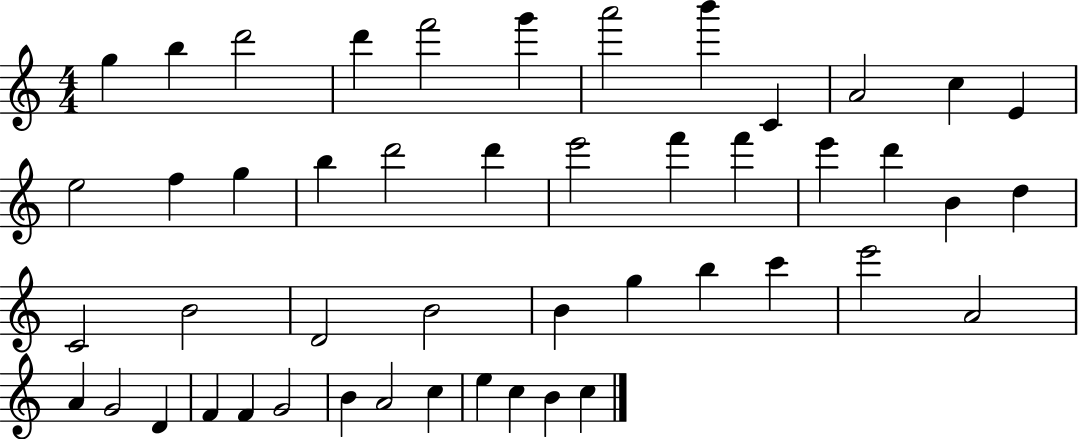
X:1
T:
M:4/4
L:1/8
K:C
g2 b2 d'4 | d'2 f'4 g'2 | a'4 b'2 C2 | A4 c2 E2 |
e4 f2 g2 | b2 d'4 d'2 | e'4 f'2 f'2 | e'2 d'2 B2 d2 |
C4 B4 | D4 B4 | B2 g2 b2 c'2 | e'4 A4 |
A2 G4 D2 | F2 F2 G4 | B2 A4 c2 | e2 c2 B2 c2 |]